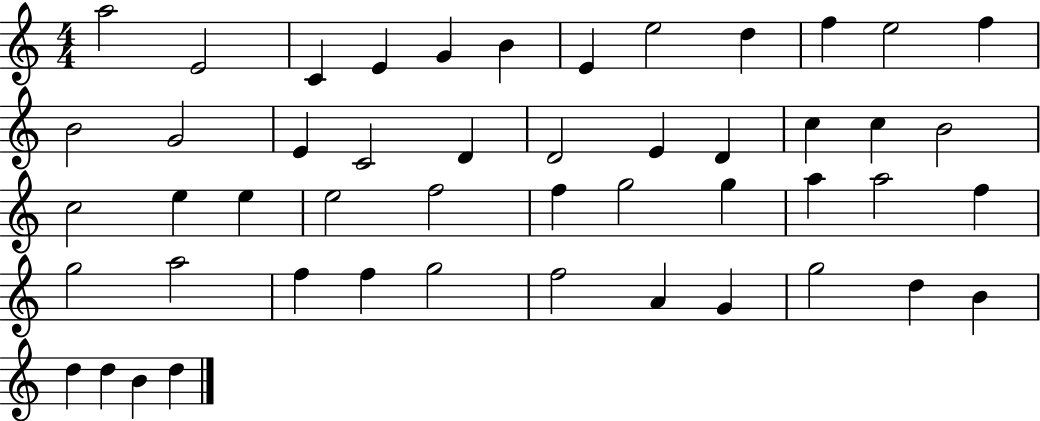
A5/h E4/h C4/q E4/q G4/q B4/q E4/q E5/h D5/q F5/q E5/h F5/q B4/h G4/h E4/q C4/h D4/q D4/h E4/q D4/q C5/q C5/q B4/h C5/h E5/q E5/q E5/h F5/h F5/q G5/h G5/q A5/q A5/h F5/q G5/h A5/h F5/q F5/q G5/h F5/h A4/q G4/q G5/h D5/q B4/q D5/q D5/q B4/q D5/q